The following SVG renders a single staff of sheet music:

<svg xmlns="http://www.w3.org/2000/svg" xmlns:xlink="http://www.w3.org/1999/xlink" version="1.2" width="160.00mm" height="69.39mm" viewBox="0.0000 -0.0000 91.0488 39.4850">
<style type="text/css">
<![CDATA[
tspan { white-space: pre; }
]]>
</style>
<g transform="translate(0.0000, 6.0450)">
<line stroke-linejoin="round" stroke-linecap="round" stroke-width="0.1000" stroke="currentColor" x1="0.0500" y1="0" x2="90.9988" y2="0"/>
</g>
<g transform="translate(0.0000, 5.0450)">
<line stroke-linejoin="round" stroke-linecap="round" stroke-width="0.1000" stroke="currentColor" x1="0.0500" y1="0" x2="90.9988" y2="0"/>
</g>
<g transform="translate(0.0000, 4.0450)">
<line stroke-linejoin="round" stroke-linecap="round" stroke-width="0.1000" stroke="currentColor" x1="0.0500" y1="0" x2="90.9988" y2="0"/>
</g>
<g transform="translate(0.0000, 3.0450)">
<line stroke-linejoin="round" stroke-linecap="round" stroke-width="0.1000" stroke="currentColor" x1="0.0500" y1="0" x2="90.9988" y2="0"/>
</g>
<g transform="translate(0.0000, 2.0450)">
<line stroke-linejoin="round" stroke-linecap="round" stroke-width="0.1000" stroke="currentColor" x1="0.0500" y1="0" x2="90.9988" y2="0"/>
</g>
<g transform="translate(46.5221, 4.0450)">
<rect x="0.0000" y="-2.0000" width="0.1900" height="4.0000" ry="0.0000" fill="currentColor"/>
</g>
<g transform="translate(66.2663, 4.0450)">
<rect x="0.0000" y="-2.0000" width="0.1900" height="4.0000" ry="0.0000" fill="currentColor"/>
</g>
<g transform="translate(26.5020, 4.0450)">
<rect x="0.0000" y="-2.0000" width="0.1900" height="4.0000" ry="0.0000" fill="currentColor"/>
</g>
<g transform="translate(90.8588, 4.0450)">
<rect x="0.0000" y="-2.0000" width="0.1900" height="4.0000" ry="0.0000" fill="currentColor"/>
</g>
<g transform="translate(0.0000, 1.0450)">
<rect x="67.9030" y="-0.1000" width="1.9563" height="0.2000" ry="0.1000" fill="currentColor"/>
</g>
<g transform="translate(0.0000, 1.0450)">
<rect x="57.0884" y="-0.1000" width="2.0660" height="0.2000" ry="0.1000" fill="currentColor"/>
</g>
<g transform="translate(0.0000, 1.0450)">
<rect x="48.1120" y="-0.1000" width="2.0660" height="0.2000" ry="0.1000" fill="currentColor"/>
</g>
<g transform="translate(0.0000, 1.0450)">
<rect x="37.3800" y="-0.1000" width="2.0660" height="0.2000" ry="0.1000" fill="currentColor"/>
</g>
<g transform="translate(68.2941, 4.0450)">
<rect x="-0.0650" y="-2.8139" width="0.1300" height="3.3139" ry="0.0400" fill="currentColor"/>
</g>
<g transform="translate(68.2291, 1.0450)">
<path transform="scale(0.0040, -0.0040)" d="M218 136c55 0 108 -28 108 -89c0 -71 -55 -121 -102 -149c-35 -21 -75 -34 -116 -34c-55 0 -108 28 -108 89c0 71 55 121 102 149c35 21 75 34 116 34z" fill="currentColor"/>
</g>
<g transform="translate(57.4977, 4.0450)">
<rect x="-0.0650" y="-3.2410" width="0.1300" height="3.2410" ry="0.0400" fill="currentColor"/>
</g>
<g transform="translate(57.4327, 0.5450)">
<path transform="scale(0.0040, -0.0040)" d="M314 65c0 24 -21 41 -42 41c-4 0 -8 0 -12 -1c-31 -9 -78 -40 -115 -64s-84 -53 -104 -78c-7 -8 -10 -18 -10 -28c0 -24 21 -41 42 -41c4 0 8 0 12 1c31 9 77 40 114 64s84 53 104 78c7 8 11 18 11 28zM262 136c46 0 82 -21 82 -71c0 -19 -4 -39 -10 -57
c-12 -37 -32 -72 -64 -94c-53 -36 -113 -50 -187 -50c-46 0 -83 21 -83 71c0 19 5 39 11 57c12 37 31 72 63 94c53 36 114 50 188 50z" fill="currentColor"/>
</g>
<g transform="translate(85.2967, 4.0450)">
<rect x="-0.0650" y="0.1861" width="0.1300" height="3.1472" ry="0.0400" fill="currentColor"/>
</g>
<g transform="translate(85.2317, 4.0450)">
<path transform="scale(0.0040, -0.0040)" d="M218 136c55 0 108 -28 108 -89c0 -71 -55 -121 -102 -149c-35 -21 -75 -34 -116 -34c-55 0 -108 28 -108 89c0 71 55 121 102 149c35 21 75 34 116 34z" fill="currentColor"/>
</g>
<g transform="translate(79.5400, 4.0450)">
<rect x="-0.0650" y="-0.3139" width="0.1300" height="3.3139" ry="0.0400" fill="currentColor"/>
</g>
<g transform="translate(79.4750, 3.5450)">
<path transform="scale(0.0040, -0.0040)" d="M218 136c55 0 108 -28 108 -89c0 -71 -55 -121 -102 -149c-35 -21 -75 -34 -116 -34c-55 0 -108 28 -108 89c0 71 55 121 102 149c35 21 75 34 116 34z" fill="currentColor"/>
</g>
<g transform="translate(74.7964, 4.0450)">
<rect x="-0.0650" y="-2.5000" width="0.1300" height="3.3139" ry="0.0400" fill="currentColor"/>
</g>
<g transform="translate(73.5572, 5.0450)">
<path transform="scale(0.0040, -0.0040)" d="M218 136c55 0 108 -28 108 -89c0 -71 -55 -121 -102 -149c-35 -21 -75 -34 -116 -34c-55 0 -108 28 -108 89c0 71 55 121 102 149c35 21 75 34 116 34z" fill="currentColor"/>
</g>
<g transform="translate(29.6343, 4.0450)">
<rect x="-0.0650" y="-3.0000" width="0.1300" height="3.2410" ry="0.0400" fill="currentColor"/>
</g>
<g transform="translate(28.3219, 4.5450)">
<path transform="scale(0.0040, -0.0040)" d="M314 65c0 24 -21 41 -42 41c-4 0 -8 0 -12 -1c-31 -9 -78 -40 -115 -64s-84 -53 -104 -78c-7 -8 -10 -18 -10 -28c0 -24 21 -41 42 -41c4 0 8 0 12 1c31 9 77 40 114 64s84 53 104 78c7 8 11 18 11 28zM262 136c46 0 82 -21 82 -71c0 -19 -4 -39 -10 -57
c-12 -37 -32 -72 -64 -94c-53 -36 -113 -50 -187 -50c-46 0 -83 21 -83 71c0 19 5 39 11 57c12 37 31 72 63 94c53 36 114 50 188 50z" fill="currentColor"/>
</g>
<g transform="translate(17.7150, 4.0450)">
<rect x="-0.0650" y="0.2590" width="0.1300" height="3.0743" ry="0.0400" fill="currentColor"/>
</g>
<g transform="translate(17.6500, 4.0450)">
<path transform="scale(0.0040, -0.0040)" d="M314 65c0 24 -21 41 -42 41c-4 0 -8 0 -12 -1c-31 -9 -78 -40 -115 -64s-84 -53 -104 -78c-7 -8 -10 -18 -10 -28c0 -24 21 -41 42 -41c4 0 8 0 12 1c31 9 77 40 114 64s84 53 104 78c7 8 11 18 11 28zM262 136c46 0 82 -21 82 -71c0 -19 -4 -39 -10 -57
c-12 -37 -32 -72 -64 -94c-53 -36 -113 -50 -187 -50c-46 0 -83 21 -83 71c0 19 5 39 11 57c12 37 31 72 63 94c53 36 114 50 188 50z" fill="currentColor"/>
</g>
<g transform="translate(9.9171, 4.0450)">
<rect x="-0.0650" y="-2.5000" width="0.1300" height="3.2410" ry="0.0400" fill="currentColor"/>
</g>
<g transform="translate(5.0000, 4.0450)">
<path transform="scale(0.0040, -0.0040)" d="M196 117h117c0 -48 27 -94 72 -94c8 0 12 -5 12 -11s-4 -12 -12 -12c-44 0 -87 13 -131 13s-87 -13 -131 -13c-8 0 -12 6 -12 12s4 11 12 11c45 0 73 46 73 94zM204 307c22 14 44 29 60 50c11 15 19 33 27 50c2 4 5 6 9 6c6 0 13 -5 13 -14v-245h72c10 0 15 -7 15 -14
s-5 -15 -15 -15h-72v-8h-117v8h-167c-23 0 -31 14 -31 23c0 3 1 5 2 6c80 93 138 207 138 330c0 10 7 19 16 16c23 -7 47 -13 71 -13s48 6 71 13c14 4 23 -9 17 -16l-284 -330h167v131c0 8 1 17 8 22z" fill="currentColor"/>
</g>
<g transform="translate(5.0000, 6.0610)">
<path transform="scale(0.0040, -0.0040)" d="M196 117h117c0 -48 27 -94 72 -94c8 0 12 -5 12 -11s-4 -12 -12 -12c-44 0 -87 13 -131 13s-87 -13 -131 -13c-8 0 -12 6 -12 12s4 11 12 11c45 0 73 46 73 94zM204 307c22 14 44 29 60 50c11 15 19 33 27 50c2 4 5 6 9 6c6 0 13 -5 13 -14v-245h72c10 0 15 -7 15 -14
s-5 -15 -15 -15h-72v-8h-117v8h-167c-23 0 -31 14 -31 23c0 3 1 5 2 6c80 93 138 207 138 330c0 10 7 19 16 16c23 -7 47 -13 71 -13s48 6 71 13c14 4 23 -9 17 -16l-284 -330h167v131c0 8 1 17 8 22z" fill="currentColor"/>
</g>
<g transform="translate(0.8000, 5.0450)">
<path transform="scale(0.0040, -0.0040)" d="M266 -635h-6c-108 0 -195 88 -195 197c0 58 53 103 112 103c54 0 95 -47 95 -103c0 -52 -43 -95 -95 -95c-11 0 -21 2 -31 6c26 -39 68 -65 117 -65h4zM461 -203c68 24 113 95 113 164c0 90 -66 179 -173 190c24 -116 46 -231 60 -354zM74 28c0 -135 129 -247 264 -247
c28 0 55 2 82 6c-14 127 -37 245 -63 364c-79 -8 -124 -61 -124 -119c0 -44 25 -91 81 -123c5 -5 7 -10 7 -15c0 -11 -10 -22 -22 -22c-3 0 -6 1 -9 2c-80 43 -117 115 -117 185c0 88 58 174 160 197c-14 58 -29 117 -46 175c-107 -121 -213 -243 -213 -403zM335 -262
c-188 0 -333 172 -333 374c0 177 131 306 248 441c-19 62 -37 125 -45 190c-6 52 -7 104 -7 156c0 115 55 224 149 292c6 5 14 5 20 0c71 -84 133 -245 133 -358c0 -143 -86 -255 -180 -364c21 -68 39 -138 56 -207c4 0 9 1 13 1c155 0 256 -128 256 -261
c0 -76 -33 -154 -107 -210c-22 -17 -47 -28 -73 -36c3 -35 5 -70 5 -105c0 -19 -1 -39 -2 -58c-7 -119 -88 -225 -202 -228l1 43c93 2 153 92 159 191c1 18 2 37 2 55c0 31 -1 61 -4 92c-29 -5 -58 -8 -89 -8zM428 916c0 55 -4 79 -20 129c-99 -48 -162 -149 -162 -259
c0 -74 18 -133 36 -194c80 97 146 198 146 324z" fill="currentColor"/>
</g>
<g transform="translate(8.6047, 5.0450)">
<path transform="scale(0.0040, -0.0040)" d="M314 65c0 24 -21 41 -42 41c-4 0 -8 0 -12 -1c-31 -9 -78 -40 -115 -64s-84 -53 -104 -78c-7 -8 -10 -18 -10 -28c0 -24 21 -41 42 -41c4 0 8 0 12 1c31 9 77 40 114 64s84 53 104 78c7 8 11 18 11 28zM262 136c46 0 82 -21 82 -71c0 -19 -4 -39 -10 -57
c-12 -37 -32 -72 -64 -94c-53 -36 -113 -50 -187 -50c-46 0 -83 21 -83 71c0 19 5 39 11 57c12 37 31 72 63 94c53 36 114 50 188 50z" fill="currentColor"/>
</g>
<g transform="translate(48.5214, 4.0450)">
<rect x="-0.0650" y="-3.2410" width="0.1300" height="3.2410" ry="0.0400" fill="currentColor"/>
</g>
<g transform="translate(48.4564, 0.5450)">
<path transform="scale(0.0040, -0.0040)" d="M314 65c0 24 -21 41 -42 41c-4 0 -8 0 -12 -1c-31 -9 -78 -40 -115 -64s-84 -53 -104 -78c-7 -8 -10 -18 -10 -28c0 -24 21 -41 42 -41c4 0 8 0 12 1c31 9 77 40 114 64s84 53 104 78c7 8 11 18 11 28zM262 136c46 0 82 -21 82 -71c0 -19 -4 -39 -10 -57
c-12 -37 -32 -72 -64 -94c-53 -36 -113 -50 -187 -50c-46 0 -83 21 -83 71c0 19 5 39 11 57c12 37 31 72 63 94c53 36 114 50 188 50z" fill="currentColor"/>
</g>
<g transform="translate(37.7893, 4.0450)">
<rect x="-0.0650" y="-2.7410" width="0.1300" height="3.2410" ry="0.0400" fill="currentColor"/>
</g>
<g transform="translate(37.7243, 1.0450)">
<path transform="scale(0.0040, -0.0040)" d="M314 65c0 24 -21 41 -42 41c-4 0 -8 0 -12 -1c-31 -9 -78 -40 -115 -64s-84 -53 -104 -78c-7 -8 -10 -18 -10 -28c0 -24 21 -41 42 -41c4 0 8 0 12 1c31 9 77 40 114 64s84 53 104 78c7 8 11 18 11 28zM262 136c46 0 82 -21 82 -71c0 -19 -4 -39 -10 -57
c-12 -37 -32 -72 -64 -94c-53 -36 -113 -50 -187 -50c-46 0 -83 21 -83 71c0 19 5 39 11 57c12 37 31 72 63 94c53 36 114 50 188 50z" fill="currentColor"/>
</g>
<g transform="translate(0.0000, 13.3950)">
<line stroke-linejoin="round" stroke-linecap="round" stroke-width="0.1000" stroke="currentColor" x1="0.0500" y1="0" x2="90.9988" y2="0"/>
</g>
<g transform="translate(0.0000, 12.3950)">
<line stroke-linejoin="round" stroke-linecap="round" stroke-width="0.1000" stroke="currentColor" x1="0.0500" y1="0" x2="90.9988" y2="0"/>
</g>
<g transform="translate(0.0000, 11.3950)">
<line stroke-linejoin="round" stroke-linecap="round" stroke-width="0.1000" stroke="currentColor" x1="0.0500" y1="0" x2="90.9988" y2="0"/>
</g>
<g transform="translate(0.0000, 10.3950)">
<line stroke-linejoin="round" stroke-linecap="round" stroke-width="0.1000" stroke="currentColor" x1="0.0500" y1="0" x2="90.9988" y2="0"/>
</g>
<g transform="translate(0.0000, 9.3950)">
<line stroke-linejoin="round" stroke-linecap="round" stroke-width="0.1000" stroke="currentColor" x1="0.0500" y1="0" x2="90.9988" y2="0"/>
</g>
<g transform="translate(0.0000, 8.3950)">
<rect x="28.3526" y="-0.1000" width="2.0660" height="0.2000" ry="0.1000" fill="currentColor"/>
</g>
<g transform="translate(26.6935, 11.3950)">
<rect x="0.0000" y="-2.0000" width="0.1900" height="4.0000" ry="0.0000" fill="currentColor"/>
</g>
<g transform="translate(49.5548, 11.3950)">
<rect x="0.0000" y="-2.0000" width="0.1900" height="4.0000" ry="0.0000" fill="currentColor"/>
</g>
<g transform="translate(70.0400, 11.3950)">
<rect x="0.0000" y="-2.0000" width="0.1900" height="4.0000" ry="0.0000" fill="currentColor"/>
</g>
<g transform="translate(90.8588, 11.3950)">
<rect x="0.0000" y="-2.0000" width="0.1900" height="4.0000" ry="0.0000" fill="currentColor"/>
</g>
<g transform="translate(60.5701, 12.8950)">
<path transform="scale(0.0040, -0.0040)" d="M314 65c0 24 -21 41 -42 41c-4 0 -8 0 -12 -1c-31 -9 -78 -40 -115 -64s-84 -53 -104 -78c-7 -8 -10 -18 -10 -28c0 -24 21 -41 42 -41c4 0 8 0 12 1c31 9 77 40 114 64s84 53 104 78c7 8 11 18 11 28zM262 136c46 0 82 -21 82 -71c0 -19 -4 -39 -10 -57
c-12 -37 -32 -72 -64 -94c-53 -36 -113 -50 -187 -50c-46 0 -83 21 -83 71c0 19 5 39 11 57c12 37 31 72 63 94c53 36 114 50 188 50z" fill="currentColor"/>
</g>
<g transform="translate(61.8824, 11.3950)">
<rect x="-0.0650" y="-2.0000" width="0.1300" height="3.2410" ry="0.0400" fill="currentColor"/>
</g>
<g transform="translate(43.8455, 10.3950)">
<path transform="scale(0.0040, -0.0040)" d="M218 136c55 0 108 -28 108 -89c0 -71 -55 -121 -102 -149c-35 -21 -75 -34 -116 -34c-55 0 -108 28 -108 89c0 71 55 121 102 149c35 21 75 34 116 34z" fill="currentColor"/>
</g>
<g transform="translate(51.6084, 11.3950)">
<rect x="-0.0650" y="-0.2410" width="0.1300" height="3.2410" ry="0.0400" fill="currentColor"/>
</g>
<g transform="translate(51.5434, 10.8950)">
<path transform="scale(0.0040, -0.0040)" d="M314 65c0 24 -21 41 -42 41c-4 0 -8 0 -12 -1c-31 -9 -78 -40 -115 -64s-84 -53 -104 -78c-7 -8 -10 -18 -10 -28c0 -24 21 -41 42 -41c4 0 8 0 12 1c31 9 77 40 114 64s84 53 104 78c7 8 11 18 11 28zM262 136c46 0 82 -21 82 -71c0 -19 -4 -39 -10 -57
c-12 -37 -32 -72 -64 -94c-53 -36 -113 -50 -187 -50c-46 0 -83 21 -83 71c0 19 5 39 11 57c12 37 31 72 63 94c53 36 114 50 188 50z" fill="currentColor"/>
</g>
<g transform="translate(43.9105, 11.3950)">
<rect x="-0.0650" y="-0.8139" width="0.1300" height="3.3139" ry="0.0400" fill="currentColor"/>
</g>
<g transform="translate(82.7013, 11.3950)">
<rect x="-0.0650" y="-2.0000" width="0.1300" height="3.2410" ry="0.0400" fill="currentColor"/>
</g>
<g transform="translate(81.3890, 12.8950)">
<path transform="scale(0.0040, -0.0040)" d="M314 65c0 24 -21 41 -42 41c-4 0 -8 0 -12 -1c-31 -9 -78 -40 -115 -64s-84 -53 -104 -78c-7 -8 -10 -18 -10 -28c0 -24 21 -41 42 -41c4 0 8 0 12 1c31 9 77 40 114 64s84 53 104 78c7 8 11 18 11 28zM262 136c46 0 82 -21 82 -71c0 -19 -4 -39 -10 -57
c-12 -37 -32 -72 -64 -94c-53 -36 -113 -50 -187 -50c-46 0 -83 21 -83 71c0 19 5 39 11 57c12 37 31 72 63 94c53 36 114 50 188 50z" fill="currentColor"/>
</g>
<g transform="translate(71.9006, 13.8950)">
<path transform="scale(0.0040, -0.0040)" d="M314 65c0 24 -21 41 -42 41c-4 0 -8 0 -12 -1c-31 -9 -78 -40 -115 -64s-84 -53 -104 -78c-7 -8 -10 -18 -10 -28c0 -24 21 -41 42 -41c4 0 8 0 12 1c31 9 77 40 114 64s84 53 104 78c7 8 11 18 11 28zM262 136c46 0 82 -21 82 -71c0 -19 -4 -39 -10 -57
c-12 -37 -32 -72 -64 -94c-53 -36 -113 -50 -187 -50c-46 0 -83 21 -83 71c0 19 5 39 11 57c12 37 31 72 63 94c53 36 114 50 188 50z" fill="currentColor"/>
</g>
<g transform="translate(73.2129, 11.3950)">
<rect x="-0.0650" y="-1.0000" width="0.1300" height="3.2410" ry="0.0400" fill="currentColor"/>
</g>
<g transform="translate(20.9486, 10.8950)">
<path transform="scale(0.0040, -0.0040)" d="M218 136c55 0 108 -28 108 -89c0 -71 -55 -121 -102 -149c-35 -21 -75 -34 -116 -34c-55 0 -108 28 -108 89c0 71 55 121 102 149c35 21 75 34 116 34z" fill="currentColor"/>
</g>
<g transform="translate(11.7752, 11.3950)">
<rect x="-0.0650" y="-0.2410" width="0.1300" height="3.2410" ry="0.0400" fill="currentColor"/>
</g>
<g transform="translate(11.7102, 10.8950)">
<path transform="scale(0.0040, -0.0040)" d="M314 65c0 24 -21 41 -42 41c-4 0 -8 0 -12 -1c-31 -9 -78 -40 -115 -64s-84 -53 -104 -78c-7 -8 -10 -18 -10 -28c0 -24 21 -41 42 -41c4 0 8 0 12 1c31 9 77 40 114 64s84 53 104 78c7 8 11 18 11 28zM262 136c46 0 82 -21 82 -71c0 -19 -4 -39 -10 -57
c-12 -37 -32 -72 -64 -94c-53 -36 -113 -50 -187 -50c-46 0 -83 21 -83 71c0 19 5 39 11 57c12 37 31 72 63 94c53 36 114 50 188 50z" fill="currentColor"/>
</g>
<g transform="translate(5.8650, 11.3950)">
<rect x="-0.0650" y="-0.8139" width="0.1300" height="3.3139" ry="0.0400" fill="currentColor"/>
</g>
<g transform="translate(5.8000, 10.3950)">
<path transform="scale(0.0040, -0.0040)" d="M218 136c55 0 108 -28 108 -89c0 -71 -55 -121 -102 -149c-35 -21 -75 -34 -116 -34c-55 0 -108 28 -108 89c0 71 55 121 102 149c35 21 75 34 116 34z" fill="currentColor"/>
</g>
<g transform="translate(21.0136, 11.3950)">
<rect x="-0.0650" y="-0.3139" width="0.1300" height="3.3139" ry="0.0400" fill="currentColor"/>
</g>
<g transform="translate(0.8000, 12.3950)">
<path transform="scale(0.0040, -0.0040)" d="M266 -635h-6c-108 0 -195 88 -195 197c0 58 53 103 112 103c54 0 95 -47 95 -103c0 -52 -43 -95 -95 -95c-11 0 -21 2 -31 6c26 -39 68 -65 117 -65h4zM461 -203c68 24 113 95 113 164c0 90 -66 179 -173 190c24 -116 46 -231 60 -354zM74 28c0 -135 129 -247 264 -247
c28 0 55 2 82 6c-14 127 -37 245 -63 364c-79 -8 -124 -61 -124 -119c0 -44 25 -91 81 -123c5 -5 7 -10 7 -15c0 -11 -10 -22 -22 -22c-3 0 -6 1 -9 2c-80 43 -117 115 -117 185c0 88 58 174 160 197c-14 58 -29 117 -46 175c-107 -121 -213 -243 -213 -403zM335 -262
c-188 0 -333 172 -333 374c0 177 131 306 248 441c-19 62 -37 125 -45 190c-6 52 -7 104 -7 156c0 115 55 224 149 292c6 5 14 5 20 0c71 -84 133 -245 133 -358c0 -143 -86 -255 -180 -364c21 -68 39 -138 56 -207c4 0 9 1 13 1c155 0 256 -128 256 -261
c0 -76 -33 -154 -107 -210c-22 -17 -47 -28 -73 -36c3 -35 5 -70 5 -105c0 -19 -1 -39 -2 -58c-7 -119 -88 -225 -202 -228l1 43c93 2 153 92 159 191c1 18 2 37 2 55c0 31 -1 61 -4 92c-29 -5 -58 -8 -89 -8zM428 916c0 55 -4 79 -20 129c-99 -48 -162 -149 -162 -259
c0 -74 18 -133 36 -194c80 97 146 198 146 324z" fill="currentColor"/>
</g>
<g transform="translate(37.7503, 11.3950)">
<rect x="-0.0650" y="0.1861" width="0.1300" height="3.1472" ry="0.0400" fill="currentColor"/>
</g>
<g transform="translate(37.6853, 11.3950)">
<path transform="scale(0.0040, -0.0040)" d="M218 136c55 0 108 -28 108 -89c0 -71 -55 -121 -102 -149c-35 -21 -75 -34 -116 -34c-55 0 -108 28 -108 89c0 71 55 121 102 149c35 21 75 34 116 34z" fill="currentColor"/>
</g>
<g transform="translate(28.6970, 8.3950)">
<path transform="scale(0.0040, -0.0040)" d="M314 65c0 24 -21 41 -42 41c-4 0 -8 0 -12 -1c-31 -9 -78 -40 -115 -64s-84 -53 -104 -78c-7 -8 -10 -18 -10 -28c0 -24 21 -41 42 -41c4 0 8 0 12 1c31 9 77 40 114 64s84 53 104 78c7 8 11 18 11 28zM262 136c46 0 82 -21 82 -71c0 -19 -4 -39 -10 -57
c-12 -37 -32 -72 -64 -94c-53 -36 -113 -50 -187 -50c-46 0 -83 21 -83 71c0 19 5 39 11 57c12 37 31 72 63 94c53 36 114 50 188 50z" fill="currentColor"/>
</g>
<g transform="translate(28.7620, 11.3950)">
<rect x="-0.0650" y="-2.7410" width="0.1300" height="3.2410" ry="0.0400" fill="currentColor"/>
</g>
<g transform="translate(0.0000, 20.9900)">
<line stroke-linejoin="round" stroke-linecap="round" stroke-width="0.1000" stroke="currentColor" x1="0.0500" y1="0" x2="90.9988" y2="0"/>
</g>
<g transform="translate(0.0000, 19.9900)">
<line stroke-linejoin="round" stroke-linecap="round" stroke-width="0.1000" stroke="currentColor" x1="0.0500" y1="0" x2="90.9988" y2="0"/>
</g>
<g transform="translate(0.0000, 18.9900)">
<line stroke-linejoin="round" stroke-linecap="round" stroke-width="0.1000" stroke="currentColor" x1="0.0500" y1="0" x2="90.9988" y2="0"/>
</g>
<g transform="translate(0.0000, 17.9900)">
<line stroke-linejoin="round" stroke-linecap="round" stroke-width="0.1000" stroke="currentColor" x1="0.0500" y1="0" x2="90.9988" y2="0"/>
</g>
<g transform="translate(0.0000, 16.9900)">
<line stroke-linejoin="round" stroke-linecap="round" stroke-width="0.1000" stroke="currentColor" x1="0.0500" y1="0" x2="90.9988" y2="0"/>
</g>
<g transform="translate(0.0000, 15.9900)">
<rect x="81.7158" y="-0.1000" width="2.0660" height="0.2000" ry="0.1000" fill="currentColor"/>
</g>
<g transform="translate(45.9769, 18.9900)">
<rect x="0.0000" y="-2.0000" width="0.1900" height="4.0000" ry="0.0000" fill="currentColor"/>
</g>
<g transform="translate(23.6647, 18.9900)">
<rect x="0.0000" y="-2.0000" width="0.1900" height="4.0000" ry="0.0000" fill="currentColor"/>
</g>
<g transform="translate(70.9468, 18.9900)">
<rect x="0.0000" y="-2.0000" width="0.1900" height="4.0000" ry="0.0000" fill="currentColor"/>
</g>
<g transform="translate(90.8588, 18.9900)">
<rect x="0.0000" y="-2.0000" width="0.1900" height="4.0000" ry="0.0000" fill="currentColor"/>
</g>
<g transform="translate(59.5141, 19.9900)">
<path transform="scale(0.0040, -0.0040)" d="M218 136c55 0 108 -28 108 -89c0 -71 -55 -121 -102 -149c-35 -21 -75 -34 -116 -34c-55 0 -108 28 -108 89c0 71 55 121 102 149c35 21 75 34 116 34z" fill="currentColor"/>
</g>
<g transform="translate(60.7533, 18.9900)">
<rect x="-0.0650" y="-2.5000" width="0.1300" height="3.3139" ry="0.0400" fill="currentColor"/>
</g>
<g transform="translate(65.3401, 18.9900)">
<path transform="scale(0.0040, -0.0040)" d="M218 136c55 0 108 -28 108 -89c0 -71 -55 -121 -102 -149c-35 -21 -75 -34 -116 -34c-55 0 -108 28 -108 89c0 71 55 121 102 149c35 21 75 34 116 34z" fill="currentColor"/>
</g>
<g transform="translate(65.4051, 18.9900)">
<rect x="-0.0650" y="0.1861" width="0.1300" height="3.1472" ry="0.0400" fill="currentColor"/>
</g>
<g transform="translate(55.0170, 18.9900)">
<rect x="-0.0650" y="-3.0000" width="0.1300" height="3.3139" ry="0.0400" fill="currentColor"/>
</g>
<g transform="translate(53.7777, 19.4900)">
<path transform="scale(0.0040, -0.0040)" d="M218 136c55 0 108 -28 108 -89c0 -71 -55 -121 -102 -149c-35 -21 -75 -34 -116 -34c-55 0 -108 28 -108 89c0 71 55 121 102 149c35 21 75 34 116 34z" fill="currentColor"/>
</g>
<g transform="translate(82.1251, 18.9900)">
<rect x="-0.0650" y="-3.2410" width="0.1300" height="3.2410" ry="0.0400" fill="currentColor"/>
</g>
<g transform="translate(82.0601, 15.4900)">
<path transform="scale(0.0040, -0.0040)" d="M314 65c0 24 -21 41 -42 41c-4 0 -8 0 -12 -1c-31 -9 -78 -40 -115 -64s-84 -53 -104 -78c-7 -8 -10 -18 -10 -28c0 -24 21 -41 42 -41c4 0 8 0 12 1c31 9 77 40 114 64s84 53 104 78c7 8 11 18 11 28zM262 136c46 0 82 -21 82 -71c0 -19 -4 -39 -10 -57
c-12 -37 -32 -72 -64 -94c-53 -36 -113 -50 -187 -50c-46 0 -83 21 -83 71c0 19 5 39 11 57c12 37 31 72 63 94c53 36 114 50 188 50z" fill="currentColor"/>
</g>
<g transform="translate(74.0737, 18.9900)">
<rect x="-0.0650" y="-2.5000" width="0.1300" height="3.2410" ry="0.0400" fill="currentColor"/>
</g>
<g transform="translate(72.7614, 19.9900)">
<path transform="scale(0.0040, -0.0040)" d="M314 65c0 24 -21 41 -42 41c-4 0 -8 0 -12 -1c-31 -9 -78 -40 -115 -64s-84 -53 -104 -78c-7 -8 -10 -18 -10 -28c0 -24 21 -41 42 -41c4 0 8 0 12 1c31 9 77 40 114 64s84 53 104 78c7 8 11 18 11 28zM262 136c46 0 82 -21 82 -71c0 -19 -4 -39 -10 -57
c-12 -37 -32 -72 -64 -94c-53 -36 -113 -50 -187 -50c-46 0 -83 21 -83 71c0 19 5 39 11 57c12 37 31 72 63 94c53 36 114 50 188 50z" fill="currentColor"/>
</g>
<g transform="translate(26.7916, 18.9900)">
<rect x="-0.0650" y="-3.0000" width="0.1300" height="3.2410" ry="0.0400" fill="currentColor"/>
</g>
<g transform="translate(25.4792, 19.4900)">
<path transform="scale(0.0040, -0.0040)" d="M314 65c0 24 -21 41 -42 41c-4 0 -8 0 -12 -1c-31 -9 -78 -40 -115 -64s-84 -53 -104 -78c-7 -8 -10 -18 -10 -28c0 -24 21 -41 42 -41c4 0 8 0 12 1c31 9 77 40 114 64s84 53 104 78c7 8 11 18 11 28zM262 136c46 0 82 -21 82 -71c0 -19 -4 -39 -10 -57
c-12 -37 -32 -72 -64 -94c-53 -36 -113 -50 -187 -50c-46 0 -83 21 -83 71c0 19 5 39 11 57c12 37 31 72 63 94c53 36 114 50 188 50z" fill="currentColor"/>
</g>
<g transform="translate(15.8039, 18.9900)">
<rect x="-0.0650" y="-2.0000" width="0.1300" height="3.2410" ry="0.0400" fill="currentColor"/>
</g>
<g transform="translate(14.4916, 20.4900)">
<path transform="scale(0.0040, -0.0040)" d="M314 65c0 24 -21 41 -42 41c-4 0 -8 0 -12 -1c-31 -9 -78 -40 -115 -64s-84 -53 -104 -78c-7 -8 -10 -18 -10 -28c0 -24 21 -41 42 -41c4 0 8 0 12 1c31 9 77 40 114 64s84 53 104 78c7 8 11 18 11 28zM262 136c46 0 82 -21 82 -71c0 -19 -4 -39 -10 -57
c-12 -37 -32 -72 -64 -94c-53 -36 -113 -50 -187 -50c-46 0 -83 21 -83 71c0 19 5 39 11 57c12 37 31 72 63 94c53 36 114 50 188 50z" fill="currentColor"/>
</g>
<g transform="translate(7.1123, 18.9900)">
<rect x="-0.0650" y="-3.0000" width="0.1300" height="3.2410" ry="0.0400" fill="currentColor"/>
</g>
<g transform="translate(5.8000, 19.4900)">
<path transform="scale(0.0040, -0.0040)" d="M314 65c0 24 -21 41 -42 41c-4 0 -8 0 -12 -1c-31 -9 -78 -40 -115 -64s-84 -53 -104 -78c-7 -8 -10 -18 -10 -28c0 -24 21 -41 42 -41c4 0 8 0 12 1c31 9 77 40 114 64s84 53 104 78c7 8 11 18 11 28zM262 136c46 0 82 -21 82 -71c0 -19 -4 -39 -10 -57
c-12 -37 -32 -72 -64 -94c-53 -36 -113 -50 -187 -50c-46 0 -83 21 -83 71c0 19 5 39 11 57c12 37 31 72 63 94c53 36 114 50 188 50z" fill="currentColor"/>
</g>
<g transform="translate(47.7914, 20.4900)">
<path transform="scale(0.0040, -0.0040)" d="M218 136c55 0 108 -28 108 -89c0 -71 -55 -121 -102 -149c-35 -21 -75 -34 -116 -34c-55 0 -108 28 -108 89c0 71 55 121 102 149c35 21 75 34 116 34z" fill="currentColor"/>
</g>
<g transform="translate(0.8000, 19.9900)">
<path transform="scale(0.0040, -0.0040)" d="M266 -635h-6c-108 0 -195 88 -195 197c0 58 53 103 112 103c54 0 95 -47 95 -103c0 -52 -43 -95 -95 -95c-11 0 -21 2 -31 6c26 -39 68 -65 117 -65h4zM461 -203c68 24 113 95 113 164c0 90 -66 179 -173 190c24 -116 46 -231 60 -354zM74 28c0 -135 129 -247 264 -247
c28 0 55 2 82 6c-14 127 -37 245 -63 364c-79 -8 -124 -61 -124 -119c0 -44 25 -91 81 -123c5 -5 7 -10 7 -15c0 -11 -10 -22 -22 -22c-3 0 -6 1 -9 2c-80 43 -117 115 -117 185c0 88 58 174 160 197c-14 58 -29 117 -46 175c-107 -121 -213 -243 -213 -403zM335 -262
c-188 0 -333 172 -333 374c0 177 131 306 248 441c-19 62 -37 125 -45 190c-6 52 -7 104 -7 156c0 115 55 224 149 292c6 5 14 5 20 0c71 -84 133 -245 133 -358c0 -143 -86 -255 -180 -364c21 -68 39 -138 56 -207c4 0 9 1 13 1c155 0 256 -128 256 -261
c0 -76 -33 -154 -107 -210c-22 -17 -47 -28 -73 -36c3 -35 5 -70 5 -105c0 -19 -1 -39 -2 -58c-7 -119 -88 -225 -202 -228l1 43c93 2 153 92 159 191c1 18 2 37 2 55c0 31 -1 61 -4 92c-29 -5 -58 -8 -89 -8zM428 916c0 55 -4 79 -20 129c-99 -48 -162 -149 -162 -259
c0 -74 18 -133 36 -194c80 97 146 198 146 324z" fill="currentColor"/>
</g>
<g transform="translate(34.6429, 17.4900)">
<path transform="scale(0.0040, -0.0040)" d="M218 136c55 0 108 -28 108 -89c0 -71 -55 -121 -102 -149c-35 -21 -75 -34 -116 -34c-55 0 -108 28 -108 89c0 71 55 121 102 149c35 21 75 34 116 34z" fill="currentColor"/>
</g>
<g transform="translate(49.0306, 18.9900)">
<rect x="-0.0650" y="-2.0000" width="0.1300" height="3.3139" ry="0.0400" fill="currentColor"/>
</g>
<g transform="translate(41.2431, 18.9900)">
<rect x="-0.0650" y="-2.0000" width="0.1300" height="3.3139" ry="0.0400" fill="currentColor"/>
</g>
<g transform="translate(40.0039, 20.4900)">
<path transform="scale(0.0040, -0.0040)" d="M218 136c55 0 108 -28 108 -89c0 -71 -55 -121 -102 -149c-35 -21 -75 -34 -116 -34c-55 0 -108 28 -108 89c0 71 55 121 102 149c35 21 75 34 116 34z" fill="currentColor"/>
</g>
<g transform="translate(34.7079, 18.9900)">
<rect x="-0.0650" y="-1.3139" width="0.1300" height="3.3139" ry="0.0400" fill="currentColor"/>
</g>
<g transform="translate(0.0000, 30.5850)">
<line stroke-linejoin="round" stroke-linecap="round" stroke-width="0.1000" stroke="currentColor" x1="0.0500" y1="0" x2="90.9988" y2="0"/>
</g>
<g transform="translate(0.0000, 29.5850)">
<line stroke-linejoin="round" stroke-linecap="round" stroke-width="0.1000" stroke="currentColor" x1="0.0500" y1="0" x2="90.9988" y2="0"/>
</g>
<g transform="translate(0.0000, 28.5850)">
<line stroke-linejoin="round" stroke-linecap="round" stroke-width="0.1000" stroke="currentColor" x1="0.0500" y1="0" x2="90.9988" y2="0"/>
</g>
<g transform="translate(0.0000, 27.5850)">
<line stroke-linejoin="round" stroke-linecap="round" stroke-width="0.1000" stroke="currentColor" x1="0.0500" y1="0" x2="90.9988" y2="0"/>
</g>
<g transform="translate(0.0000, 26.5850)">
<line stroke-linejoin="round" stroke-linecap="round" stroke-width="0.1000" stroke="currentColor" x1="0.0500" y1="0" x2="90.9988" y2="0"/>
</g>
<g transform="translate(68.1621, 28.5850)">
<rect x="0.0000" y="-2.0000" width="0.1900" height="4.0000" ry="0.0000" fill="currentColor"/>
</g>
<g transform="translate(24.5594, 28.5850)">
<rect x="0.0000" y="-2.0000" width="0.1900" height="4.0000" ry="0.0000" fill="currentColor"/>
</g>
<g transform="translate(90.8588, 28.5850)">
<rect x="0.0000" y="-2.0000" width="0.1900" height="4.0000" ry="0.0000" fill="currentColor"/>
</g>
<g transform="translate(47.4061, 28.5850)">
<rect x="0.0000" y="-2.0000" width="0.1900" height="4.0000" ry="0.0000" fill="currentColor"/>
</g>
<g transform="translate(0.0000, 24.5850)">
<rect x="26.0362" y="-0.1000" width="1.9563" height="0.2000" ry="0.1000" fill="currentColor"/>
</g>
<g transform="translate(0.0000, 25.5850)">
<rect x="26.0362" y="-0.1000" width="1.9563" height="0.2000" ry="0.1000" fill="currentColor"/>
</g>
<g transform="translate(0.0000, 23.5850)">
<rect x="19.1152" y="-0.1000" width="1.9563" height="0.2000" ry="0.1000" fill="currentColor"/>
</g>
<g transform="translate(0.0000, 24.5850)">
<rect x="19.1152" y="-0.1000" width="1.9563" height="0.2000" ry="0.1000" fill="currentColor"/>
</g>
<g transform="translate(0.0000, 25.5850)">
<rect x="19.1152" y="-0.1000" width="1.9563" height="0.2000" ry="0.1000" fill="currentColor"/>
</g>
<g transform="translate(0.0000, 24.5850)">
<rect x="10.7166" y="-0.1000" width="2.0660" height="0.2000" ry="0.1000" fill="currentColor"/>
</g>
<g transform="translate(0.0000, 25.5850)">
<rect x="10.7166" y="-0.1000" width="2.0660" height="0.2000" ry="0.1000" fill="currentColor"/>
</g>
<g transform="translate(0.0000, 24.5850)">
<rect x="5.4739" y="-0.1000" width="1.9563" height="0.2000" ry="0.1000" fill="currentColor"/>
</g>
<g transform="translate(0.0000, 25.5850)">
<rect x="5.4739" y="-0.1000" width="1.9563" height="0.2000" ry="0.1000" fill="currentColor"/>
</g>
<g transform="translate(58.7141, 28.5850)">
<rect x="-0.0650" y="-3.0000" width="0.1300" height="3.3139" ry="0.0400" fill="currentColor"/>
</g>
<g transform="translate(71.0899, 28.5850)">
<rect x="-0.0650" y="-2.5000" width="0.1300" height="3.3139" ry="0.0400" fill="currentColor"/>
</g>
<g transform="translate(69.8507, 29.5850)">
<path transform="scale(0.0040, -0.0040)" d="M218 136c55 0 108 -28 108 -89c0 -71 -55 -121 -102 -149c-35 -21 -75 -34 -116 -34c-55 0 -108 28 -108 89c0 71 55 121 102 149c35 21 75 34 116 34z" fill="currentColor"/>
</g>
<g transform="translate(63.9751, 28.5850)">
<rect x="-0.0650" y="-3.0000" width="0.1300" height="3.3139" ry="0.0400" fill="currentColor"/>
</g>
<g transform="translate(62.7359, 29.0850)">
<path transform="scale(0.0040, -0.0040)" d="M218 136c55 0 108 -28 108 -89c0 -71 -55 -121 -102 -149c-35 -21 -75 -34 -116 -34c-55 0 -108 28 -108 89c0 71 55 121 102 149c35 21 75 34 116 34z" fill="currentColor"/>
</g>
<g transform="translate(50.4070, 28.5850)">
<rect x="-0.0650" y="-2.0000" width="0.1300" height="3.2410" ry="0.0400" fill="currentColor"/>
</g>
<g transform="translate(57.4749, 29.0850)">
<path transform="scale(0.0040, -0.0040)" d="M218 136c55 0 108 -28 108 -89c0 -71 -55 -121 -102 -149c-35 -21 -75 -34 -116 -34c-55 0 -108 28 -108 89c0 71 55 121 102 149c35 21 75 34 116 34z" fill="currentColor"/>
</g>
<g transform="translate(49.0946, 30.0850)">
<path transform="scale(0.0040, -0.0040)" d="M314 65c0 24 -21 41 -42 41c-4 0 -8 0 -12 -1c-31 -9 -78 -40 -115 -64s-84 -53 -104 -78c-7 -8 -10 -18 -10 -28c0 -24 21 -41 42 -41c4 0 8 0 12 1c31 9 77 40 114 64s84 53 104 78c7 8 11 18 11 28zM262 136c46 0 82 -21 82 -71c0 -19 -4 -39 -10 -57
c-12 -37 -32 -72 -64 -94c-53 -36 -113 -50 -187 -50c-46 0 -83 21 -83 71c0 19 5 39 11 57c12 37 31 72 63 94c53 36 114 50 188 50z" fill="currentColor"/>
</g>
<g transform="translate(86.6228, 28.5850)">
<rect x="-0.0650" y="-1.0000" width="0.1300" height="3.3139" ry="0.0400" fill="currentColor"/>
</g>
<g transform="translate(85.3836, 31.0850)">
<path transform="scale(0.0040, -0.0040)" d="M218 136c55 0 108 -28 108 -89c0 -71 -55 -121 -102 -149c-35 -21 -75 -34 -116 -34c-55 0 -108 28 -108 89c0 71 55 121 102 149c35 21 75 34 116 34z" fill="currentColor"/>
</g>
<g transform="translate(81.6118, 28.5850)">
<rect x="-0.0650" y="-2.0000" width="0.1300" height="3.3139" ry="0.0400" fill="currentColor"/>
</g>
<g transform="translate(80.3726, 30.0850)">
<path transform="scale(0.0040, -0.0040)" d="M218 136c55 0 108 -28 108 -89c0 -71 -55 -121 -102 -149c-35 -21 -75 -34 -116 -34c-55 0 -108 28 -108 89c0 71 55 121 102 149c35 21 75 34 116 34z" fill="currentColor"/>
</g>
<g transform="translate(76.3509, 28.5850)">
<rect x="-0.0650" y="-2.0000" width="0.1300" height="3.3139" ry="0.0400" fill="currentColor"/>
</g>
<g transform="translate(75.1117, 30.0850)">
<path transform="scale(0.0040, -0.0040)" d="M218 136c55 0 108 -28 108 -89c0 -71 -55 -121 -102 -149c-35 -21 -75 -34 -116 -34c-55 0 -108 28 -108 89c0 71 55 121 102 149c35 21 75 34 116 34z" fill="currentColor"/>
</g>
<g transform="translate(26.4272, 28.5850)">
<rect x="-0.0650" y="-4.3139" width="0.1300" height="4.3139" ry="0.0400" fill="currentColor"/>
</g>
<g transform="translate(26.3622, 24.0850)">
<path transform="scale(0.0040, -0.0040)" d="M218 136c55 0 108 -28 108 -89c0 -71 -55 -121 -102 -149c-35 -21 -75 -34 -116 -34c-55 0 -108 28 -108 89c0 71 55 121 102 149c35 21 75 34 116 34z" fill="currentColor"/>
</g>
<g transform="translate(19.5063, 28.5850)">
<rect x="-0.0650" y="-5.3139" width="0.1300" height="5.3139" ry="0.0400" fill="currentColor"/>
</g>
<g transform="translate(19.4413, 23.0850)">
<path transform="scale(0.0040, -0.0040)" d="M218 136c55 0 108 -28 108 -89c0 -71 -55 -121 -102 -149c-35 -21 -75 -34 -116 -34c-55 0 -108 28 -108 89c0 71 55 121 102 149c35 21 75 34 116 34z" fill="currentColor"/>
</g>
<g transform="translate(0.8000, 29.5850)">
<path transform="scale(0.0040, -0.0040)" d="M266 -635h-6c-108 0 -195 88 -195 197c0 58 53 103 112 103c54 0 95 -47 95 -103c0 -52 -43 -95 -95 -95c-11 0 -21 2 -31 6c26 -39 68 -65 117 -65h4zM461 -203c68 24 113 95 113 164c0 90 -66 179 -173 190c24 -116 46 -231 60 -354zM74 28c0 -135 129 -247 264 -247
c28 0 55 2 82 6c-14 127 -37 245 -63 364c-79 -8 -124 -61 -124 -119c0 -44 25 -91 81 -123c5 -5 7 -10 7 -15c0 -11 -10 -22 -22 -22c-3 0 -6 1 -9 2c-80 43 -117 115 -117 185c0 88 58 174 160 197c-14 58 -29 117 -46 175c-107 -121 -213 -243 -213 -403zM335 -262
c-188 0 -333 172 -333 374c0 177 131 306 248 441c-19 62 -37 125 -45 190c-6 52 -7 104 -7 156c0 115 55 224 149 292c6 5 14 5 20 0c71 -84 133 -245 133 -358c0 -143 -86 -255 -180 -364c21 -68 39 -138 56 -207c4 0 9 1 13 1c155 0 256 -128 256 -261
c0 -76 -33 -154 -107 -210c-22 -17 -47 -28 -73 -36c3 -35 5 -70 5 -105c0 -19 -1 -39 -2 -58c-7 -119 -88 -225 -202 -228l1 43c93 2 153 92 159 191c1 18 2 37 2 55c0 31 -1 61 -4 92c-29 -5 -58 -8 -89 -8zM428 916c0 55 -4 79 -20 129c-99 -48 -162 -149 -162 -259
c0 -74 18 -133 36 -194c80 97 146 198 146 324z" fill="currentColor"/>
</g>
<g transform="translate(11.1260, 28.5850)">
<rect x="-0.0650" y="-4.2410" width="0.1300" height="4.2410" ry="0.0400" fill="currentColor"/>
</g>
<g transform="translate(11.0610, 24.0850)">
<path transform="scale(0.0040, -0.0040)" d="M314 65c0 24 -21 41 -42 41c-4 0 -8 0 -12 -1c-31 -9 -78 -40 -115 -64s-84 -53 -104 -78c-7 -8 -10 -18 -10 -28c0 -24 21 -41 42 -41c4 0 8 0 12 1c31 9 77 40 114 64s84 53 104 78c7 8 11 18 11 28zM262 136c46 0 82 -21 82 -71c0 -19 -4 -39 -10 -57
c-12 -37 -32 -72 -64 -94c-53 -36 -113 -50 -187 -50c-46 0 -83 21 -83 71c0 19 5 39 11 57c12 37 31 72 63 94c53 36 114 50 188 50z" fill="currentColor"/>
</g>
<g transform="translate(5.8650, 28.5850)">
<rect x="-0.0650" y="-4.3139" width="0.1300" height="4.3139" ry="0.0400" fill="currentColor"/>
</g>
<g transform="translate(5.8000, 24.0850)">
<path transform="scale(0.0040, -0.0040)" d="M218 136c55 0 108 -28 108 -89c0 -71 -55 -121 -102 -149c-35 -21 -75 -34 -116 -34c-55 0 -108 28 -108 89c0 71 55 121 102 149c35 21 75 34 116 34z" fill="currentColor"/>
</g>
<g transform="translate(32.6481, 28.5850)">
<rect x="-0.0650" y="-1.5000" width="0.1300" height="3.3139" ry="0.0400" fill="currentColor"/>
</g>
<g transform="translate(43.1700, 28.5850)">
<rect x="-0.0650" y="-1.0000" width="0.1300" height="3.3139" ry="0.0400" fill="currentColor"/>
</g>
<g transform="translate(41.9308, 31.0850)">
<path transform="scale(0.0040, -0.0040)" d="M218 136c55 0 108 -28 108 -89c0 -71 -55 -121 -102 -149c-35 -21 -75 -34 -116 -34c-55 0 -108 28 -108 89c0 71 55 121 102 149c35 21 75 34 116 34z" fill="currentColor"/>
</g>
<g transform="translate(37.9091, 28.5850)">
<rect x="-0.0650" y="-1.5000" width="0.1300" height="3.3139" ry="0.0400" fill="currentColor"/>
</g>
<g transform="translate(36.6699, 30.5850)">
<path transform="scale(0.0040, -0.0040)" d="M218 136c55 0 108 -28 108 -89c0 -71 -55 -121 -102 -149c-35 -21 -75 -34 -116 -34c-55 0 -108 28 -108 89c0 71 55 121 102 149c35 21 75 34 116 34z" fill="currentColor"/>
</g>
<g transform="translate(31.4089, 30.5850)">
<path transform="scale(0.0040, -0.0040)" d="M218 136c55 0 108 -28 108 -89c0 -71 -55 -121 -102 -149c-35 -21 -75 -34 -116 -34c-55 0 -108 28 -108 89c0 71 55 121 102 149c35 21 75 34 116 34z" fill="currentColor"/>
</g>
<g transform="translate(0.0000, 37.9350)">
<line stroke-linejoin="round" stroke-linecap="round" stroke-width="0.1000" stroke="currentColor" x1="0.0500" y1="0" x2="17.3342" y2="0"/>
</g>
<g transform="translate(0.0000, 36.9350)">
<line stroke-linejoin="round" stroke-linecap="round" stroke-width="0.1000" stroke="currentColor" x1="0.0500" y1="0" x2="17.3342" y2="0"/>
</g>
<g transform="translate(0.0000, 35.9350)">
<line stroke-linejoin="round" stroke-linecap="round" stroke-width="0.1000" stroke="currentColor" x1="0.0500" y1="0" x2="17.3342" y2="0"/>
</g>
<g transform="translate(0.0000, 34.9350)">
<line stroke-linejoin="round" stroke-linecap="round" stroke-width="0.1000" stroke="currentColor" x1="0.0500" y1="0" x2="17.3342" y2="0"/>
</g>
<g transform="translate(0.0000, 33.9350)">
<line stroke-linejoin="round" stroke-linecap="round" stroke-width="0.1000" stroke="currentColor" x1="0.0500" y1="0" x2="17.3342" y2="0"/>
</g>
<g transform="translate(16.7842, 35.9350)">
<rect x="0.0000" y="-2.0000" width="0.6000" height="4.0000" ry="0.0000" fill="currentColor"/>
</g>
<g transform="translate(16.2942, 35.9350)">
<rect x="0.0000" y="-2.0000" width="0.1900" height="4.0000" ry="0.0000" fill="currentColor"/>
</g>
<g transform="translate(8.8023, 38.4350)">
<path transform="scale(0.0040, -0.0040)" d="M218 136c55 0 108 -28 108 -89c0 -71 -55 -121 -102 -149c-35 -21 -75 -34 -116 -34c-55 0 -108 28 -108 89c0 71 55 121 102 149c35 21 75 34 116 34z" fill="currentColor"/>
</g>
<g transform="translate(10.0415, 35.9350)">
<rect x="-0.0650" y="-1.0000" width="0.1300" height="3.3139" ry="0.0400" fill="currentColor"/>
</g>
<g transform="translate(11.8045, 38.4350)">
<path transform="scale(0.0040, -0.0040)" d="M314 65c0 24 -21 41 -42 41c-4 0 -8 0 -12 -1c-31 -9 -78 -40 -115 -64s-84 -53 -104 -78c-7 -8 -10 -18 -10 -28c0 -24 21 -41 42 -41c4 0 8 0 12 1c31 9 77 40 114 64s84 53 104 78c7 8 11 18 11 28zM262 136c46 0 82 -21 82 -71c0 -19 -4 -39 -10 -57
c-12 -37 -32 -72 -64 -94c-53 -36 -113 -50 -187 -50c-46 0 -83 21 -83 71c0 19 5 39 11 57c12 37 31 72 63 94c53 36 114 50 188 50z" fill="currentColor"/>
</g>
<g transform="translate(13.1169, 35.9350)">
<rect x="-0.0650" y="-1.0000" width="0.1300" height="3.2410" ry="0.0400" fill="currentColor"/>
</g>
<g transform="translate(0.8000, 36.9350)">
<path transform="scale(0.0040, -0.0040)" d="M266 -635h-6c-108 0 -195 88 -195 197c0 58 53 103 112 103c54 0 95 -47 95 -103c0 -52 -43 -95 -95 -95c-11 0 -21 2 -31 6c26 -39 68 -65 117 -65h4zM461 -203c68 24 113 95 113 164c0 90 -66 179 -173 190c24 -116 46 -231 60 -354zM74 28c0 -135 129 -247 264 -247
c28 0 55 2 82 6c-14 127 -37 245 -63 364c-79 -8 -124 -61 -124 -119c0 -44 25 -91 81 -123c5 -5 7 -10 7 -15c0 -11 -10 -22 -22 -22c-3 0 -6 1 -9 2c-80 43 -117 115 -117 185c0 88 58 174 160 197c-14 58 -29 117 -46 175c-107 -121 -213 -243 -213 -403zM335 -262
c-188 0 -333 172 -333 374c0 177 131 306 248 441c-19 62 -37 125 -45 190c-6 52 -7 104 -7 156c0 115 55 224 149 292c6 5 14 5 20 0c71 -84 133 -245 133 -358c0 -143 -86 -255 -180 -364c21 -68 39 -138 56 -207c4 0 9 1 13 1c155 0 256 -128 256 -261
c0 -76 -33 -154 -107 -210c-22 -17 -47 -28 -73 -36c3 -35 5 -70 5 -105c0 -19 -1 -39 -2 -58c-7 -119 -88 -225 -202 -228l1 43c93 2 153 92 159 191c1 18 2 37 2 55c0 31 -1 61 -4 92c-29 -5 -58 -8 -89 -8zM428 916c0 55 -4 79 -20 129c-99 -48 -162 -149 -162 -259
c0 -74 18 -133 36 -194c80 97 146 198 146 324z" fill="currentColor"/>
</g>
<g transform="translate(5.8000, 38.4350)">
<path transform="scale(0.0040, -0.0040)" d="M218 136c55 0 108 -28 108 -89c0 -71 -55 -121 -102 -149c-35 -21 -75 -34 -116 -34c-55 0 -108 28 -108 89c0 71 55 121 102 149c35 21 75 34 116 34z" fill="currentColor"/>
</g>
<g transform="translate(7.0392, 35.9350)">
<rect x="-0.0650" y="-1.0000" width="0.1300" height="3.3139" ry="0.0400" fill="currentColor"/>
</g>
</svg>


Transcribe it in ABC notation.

X:1
T:
M:4/4
L:1/8
K:C
G4 B4 | A4 a4 | b4 b4 | a2 G2 c2 B2 |
d2 c4 c2 | a4 B2 d2 | c4 F4 | D4 F4 |
A4 F4 | A4 e2 F2 | F2 A2 G2 B2 | G4 b4 |
d'2 d'4 f'2 | d'2 E2 E2 D2 | F4 A2 A2 | G2 F2 F2 D2 |
D2 D2 D4 |]